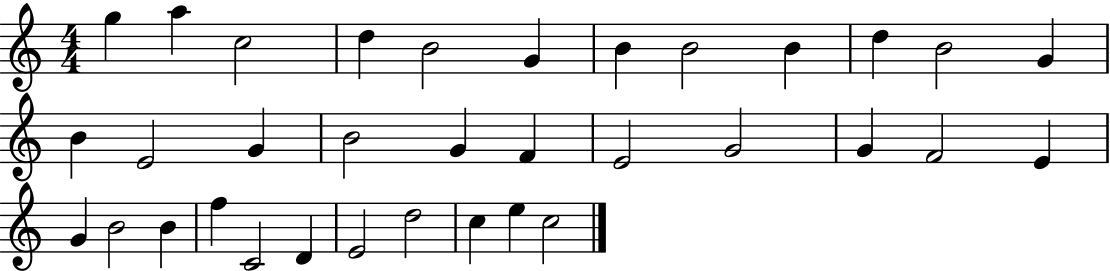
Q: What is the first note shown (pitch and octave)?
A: G5